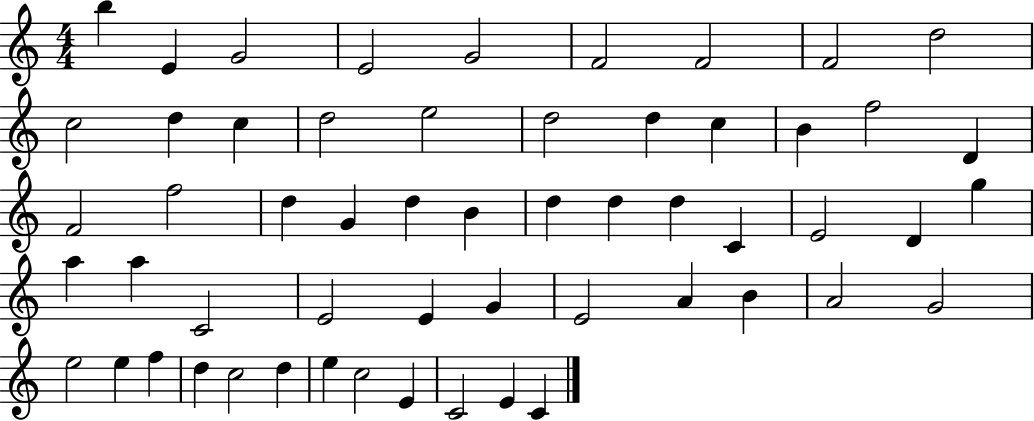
X:1
T:
M:4/4
L:1/8
K:C
b2 E2 G4 | E4 G4 | F4 F4 | F4 d4 |
c4 d2 c2 | d4 e4 | d4 d2 c2 | B2 f4 D2 |
F4 f4 | d2 G2 d2 B2 | d2 d2 d2 C2 | E4 D2 g2 |
a2 a2 C4 | E4 E2 G2 | E4 A2 B2 | A4 G4 |
e4 e2 f2 | d2 c4 d2 | e2 c4 E2 | C4 E2 C2 |]